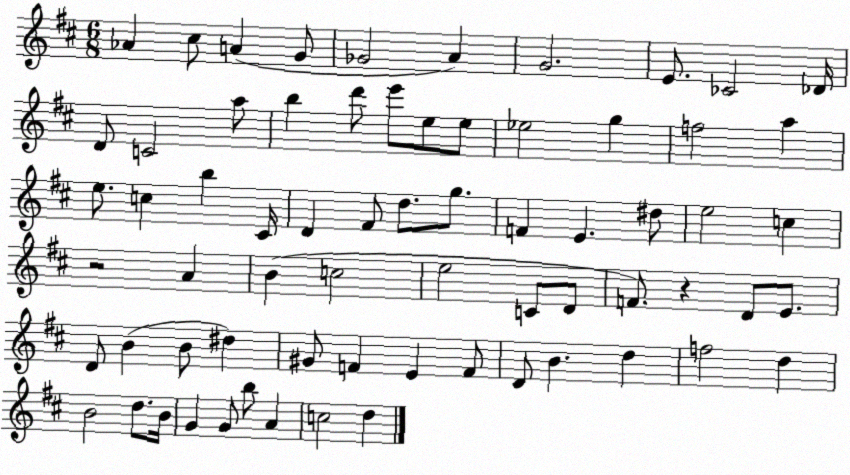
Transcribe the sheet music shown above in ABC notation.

X:1
T:
M:6/8
L:1/8
K:D
_A2 c (=A2 G | _G4 A2) | G6 | E3/2 _C4 _D/2 |
D =C4 a | b2 d' e' e e | _e4 g2 | =f4 a2 |
e3/2 =c2 b2 ^C/2 | D2 F d3/2 g3/2 | =F2 E3 ^d | e4 =c2 |
z4 A2 | (B2 =c4 | e4 =C D | =F3/2) z2 D E3/2 |
D (B2 B ^d2) | ^G =F2 E2 =F | D B3 d2 | =f4 d2 |
B4 d3/2 B/2 | G2 G b A2 | =c4 d2 |]